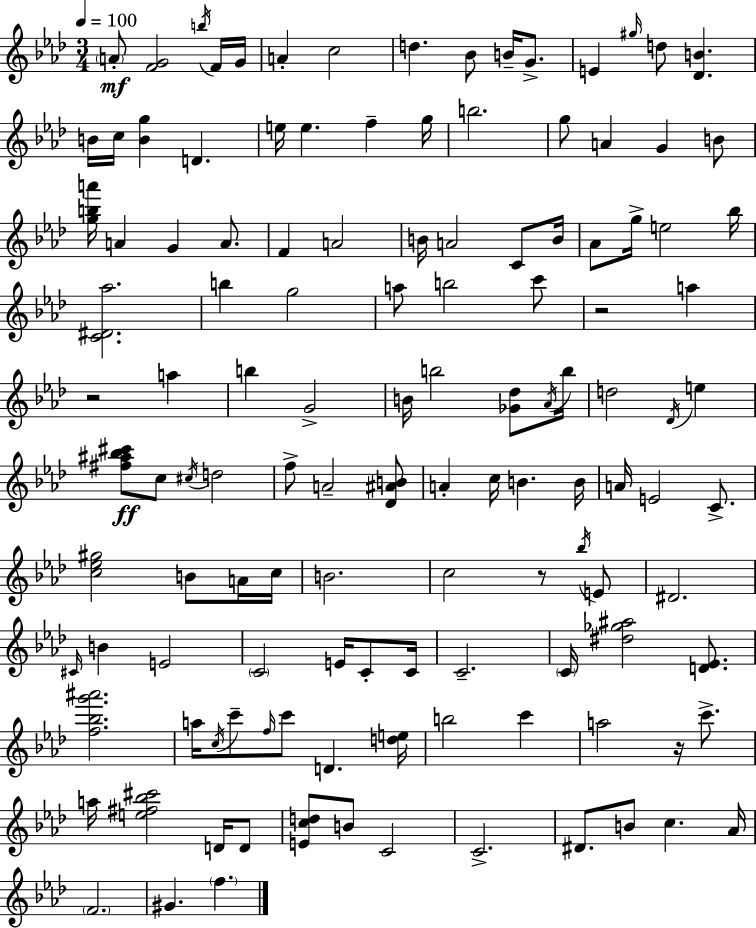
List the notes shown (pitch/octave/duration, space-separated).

A4/e [F4,G4]/h {B5/s} F4/s G4/s A4/q C5/h D5/q. Bb4/e B4/s G4/e. E4/q {G#5/s} D5/e [Db4,B4]/q. B4/s C5/s [B4,G5]/q D4/q. E5/s E5/q. F5/q G5/s B5/h. G5/e A4/q G4/q B4/e [G5,B5,A6]/s A4/q G4/q A4/e. F4/q A4/h B4/s A4/h C4/e B4/s Ab4/e G5/s E5/h Bb5/s [C4,D#4,Ab5]/h. B5/q G5/h A5/e B5/h C6/e R/h A5/q R/h A5/q B5/q G4/h B4/s B5/h [Gb4,Db5]/e {Ab4/s} B5/s D5/h {Db4/s} E5/q [F#5,A#5,Bb5,C#6]/e C5/e {C#5/s} D5/h F5/e A4/h [Db4,A#4,B4]/e A4/q C5/s B4/q. B4/s A4/s E4/h C4/e. [C5,Eb5,G#5]/h B4/e A4/s C5/s B4/h. C5/h R/e {Bb5/s} E4/e D#4/h. {C#4/s} B4/q E4/h C4/h E4/s C4/e C4/s C4/h. C4/s [D#5,Gb5,A#5]/h [D4,Eb4]/e. [F5,Bb5,G6,A#6]/h. A5/s {C5/s} C6/e {F5/s} C6/e D4/q. [D5,E5]/s B5/h C6/q A5/h R/s C6/e. A5/s [E5,F#5,Bb5,C#6]/h D4/s D4/e [E4,C5,D5]/e B4/e C4/h C4/h. D#4/e. B4/e C5/q. Ab4/s F4/h. G#4/q. F5/q.